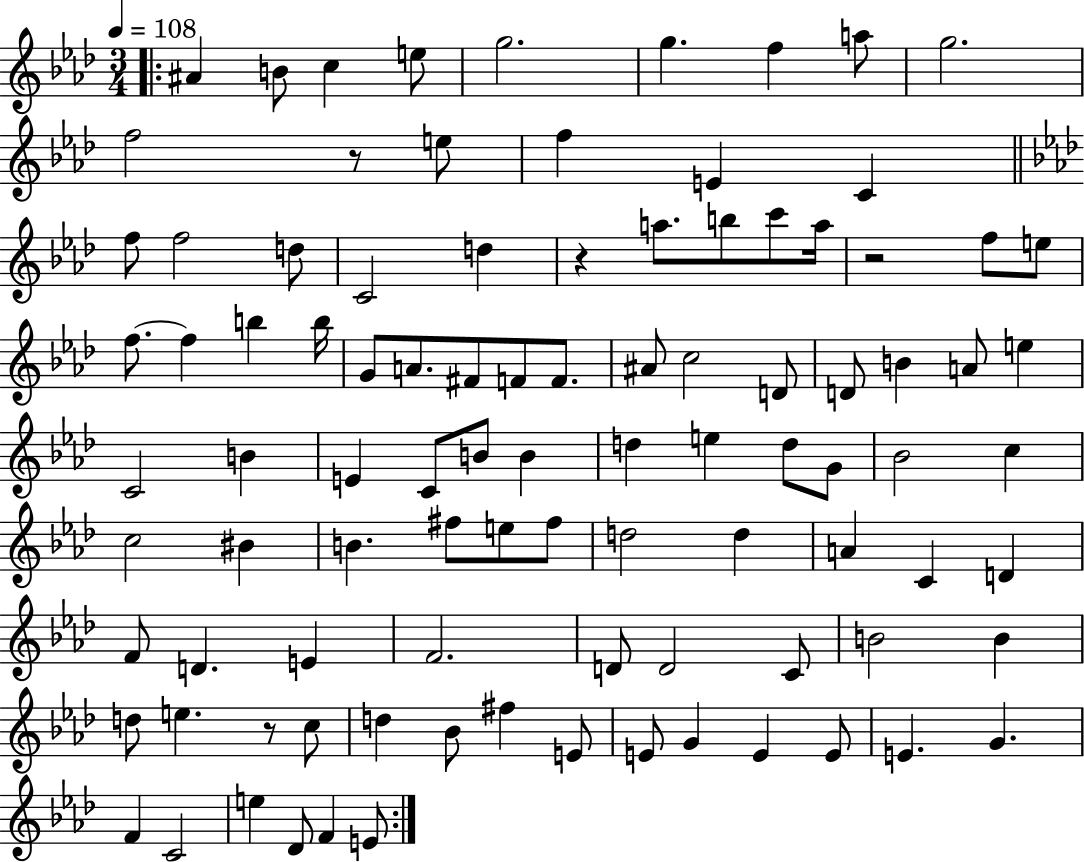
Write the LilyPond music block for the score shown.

{
  \clef treble
  \numericTimeSignature
  \time 3/4
  \key aes \major
  \tempo 4 = 108
  \repeat volta 2 { \bar ".|:" ais'4 b'8 c''4 e''8 | g''2. | g''4. f''4 a''8 | g''2. | \break f''2 r8 e''8 | f''4 e'4 c'4 | \bar "||" \break \key aes \major f''8 f''2 d''8 | c'2 d''4 | r4 a''8. b''8 c'''8 a''16 | r2 f''8 e''8 | \break f''8.~ f''4 b''4 b''16 | g'8 a'8. fis'8 f'8 f'8. | ais'8 c''2 d'8 | d'8 b'4 a'8 e''4 | \break c'2 b'4 | e'4 c'8 b'8 b'4 | d''4 e''4 d''8 g'8 | bes'2 c''4 | \break c''2 bis'4 | b'4. fis''8 e''8 fis''8 | d''2 d''4 | a'4 c'4 d'4 | \break f'8 d'4. e'4 | f'2. | d'8 d'2 c'8 | b'2 b'4 | \break d''8 e''4. r8 c''8 | d''4 bes'8 fis''4 e'8 | e'8 g'4 e'4 e'8 | e'4. g'4. | \break f'4 c'2 | e''4 des'8 f'4 e'8 | }
}